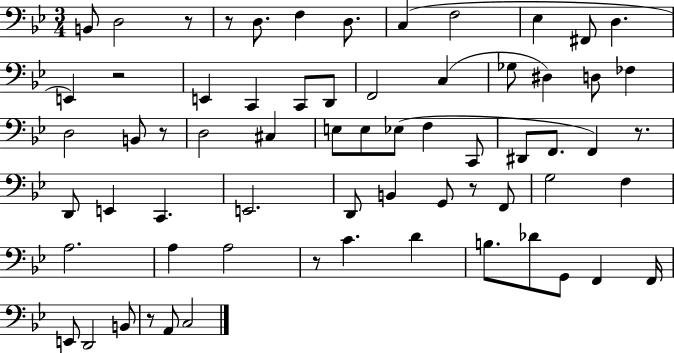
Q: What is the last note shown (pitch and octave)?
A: C3